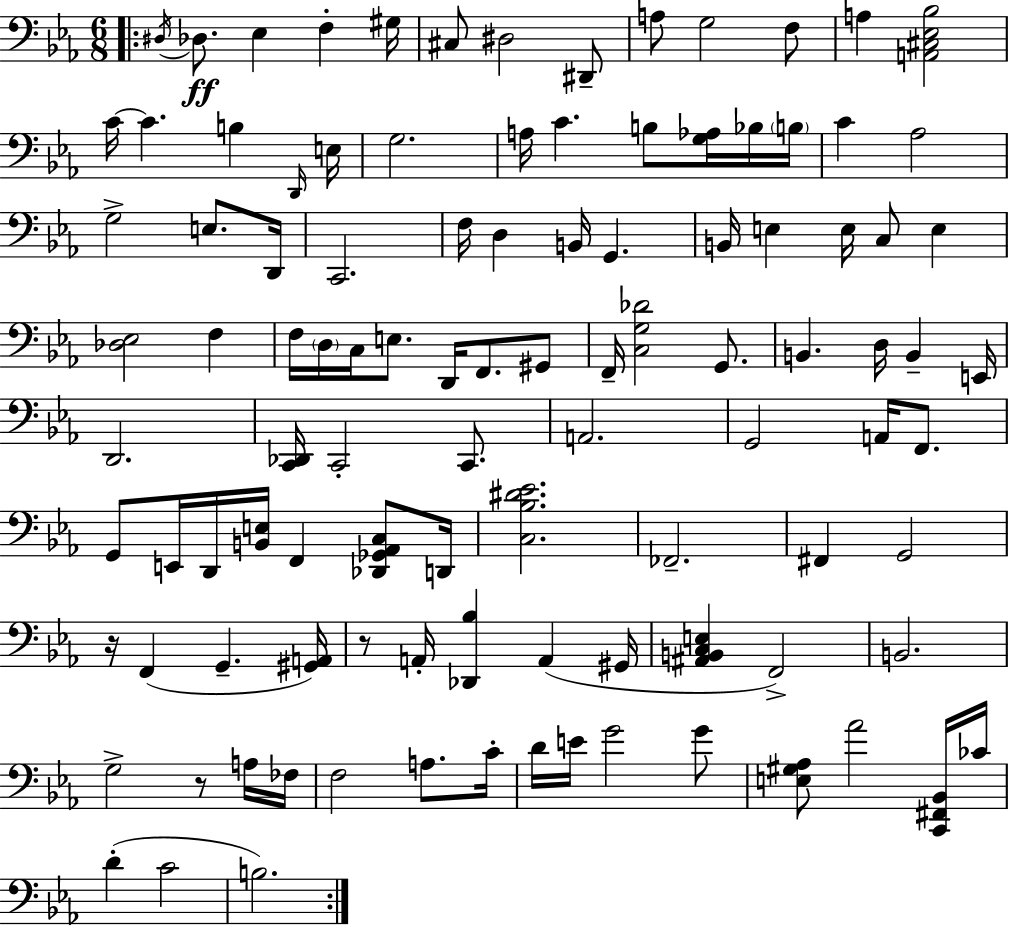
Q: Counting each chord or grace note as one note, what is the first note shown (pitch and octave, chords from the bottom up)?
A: D#3